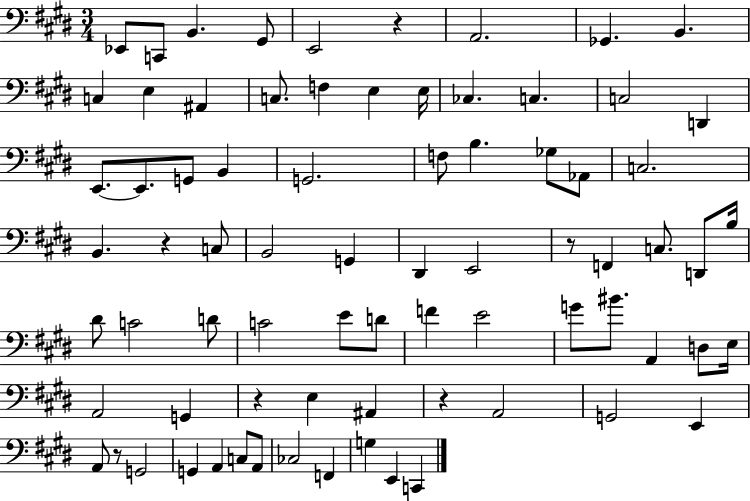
{
  \clef bass
  \numericTimeSignature
  \time 3/4
  \key e \major
  ees,8 c,8 b,4. gis,8 | e,2 r4 | a,2. | ges,4. b,4. | \break c4 e4 ais,4 | c8. f4 e4 e16 | ces4. c4. | c2 d,4 | \break e,8.~ e,8. g,8 b,4 | g,2. | f8 b4. ges8 aes,8 | c2. | \break b,4. r4 c8 | b,2 g,4 | dis,4 e,2 | r8 f,4 c8. d,8 b16 | \break dis'8 c'2 d'8 | c'2 e'8 d'8 | f'4 e'2 | g'8 bis'8. a,4 d8 e16 | \break a,2 g,4 | r4 e4 ais,4 | r4 a,2 | g,2 e,4 | \break a,8 r8 g,2 | g,4 a,4 c8 a,8 | ces2 f,4 | g4 e,4 c,4 | \break \bar "|."
}